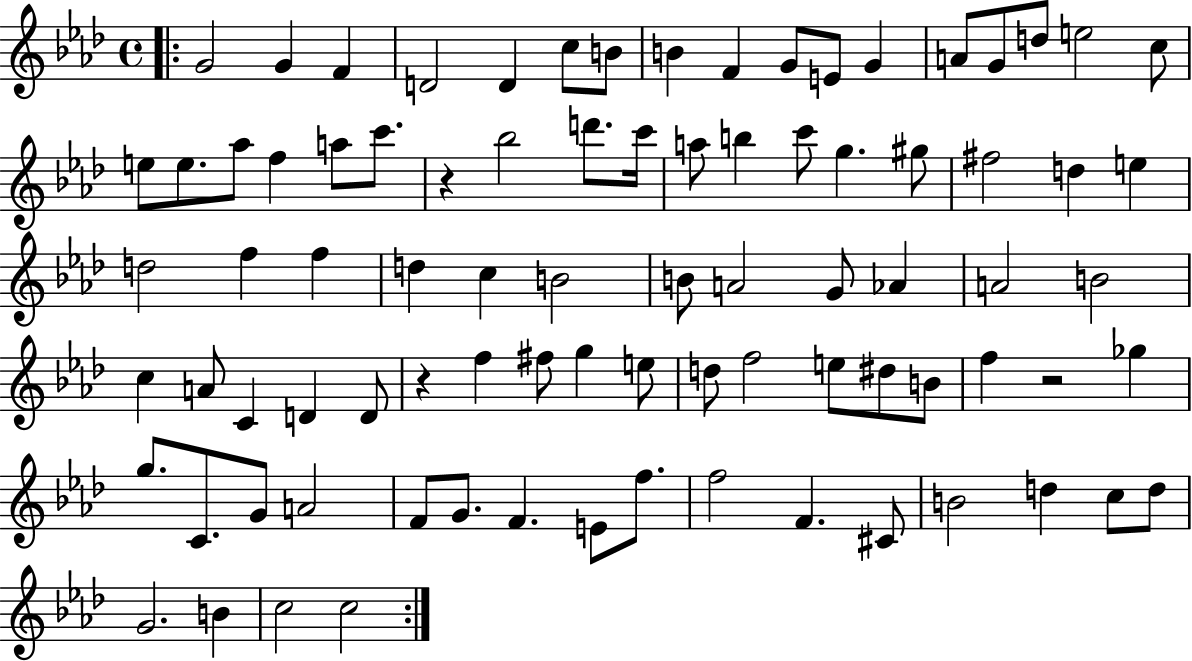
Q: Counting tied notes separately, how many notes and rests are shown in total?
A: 85